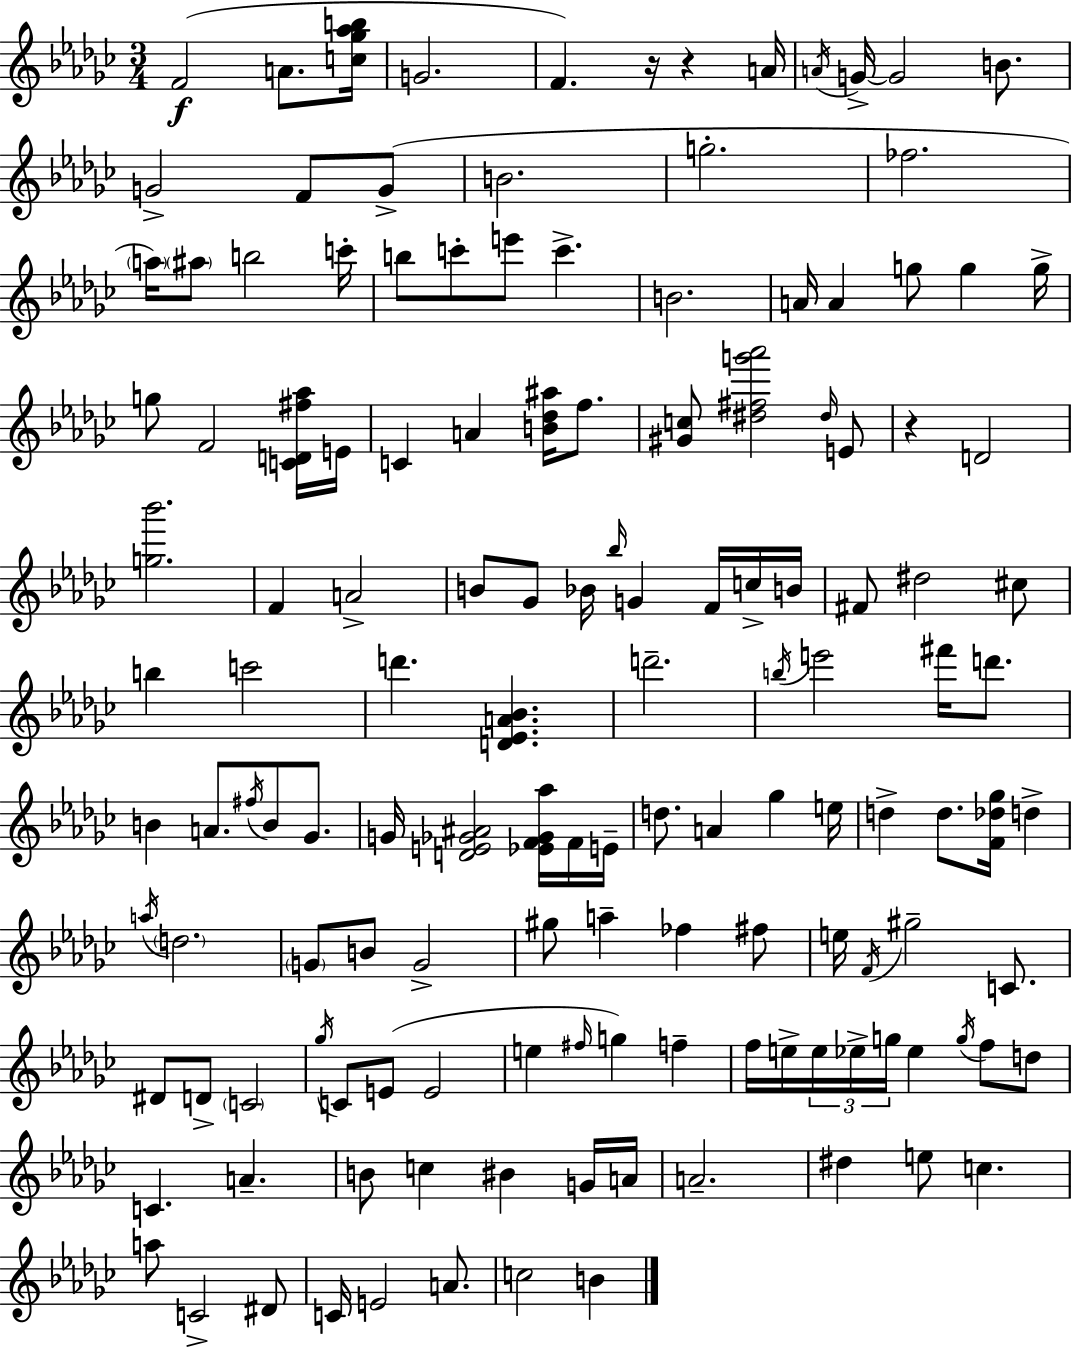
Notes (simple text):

F4/h A4/e. [C5,Gb5,Ab5,B5]/s G4/h. F4/q. R/s R/q A4/s {A4/s} G4/s G4/h B4/e. G4/h F4/e G4/e B4/h. G5/h. Fb5/h. A5/s A#5/e B5/h C6/s B5/e C6/e E6/e C6/q. B4/h. A4/s A4/q G5/e G5/q G5/s G5/e F4/h [C4,D4,F#5,Ab5]/s E4/s C4/q A4/q [B4,Db5,A#5]/s F5/e. [G#4,C5]/e [D#5,F#5,G6,Ab6]/h {D#5/s} E4/e R/q D4/h [G5,Bb6]/h. F4/q A4/h B4/e Gb4/e Bb4/s {Bb5/s} G4/q F4/s C5/s B4/s F#4/e D#5/h C#5/e B5/q C6/h D6/q. [D4,Eb4,A4,Bb4]/q. D6/h. {B5/s} E6/h F#6/s D6/e. B4/q A4/e. {F#5/s} B4/e Gb4/e. G4/s [D4,E4,Gb4,A#4]/h [Eb4,F4,Gb4,Ab5]/s F4/s E4/s D5/e. A4/q Gb5/q E5/s D5/q D5/e. [F4,Db5,Gb5]/s D5/q {A5/s} D5/h. G4/e B4/e G4/h G#5/e A5/q Fb5/q F#5/e E5/s {F4/s} G#5/h C4/e. D#4/e D4/e C4/h {Gb5/s} C4/e E4/e E4/h E5/q {F#5/s} G5/q F5/q F5/s E5/s 3(E5/s Eb5/s G5/s) Eb5/q {G5/s} F5/e D5/e C4/q. A4/q. B4/e C5/q B#4/q G4/s A4/s A4/h. D#5/q E5/e C5/q. A5/e C4/h D#4/e C4/s E4/h A4/e. C5/h B4/q